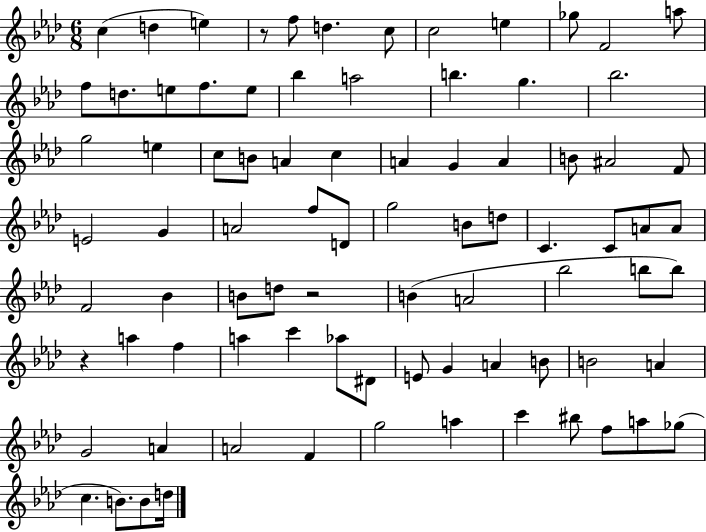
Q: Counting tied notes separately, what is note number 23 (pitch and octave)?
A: E5